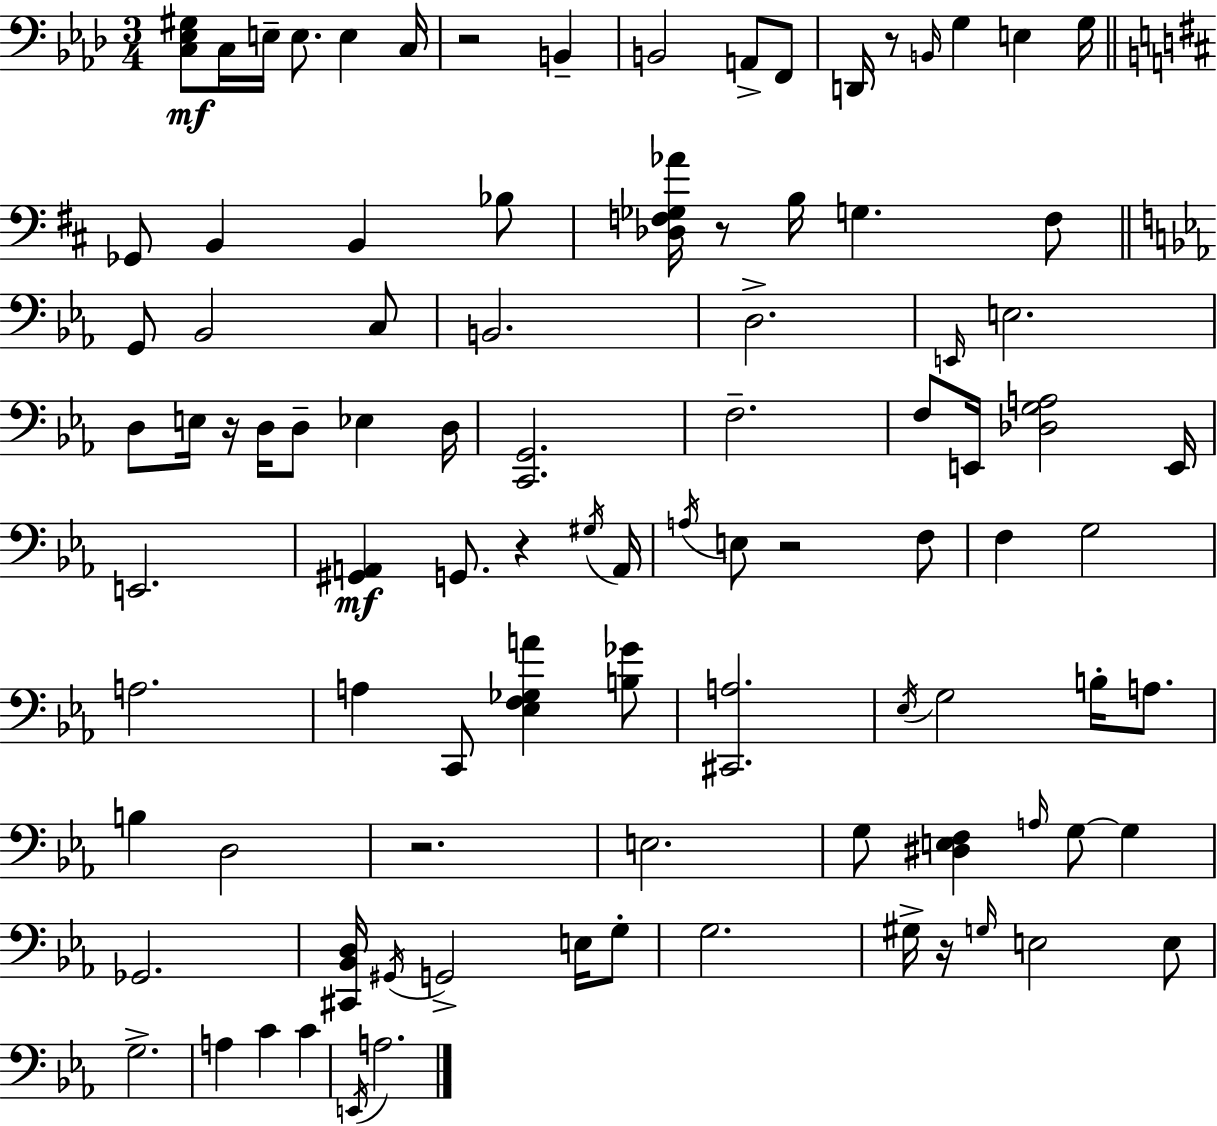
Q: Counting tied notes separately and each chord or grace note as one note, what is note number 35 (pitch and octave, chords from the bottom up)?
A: Eb3